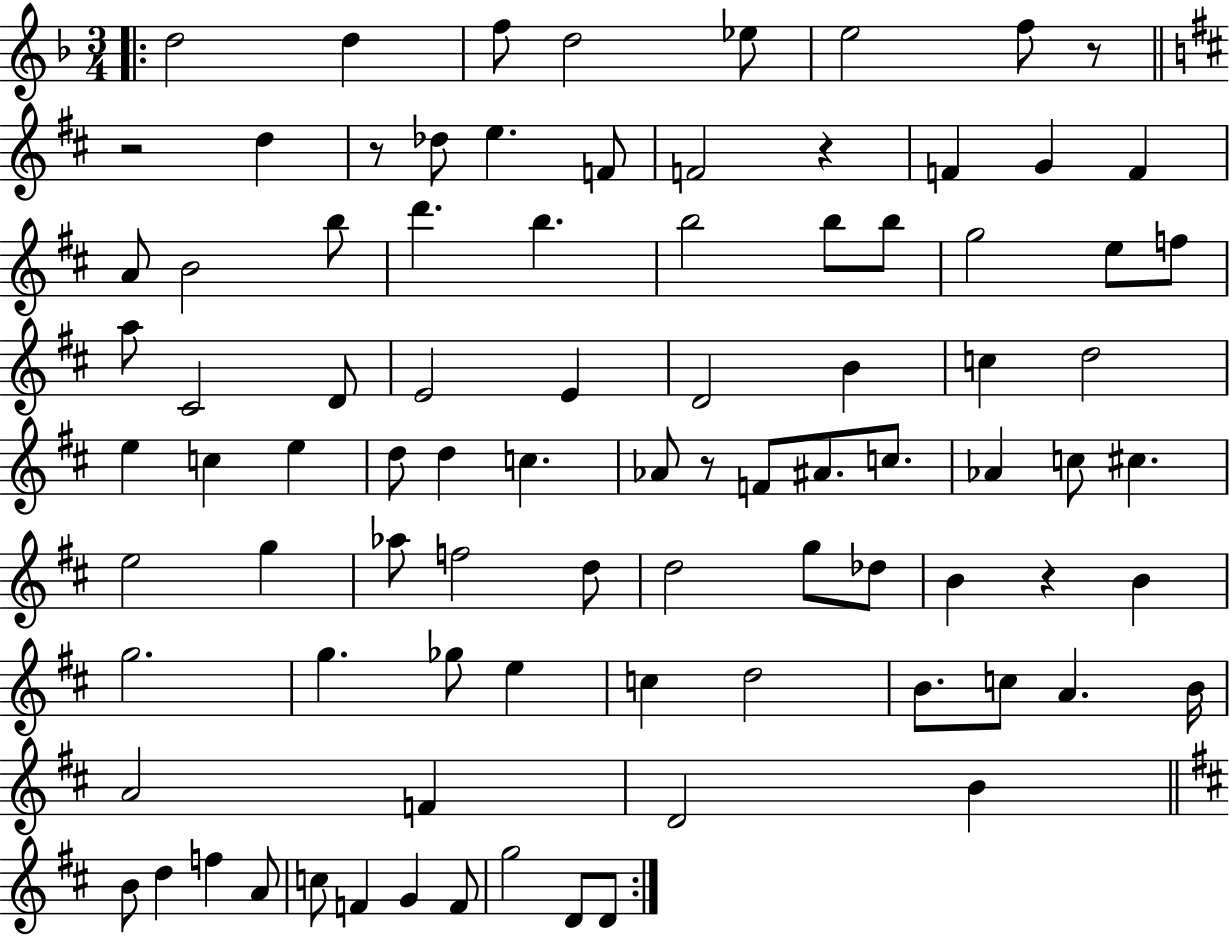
D5/h D5/q F5/e D5/h Eb5/e E5/h F5/e R/e R/h D5/q R/e Db5/e E5/q. F4/e F4/h R/q F4/q G4/q F4/q A4/e B4/h B5/e D6/q. B5/q. B5/h B5/e B5/e G5/h E5/e F5/e A5/e C#4/h D4/e E4/h E4/q D4/h B4/q C5/q D5/h E5/q C5/q E5/q D5/e D5/q C5/q. Ab4/e R/e F4/e A#4/e. C5/e. Ab4/q C5/e C#5/q. E5/h G5/q Ab5/e F5/h D5/e D5/h G5/e Db5/e B4/q R/q B4/q G5/h. G5/q. Gb5/e E5/q C5/q D5/h B4/e. C5/e A4/q. B4/s A4/h F4/q D4/h B4/q B4/e D5/q F5/q A4/e C5/e F4/q G4/q F4/e G5/h D4/e D4/e